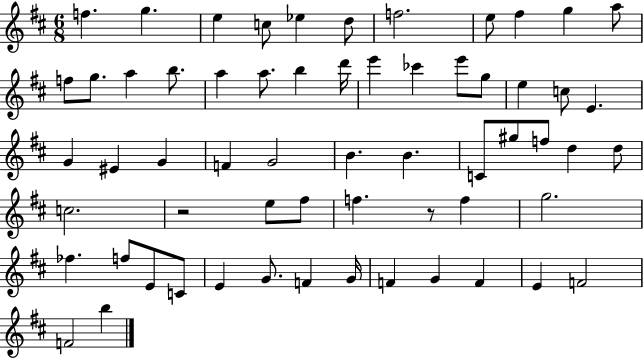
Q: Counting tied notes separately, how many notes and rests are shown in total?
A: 61